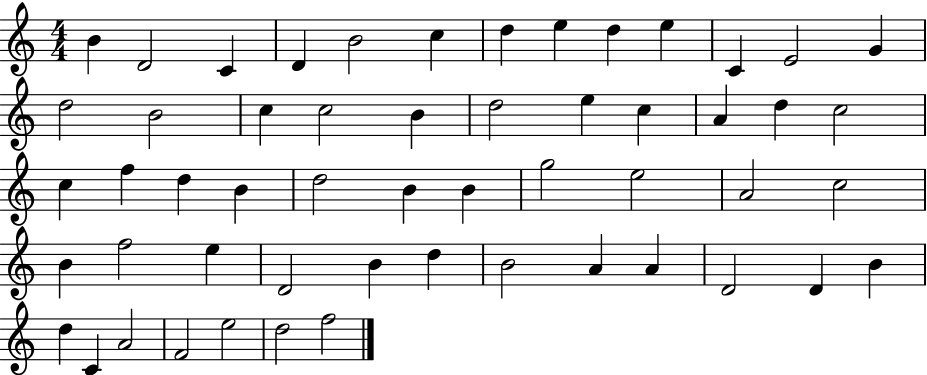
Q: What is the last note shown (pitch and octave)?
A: F5